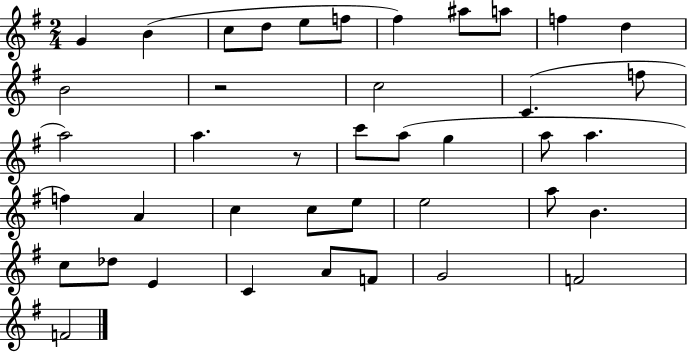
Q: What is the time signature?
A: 2/4